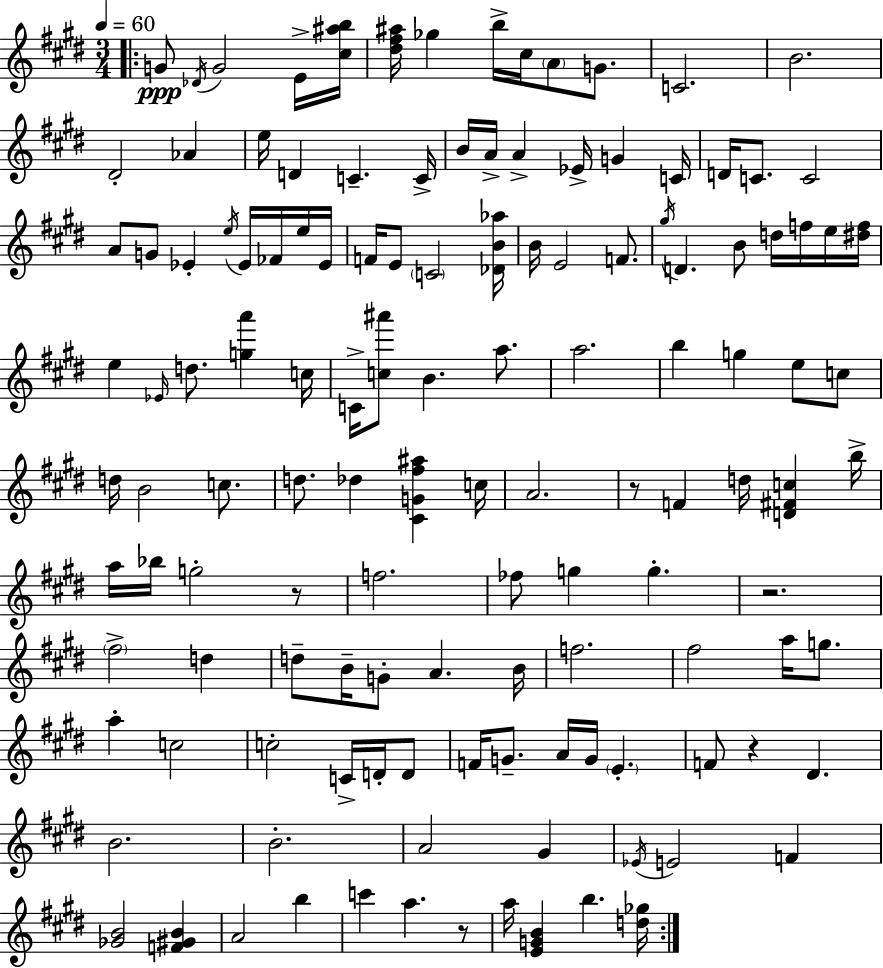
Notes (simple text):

G4/e {Db4/s} G4/h E4/s [C#5,A#5,B5]/s [D#5,F#5,A#5]/s Gb5/q B5/s C#5/s A4/e G4/e. C4/h. B4/h. D#4/h Ab4/q E5/s D4/q C4/q. C4/s B4/s A4/s A4/q Eb4/s G4/q C4/s D4/s C4/e. C4/h A4/e G4/e Eb4/q {E5/s} Eb4/s Fb4/s E5/s Eb4/s F4/s E4/e C4/h [Db4,B4,Ab5]/s B4/s E4/h F4/e. {G#5/s} D4/q. B4/e D5/s F5/s E5/s [D#5,F5]/s E5/q {Eb4/s} D5/e. [G5,A6]/q C5/s C4/s [C5,A#6]/e B4/q. A5/e. A5/h. B5/q G5/q E5/e C5/e D5/s B4/h C5/e. D5/e. Db5/q [C#4,G4,F#5,A#5]/q C5/s A4/h. R/e F4/q D5/s [D4,F#4,C5]/q B5/s A5/s Bb5/s G5/h R/e F5/h. Fb5/e G5/q G5/q. R/h. F#5/h D5/q D5/e B4/s G4/e A4/q. B4/s F5/h. F#5/h A5/s G5/e. A5/q C5/h C5/h C4/s D4/s D4/e F4/s G4/e. A4/s G4/s E4/q. F4/e R/q D#4/q. B4/h. B4/h. A4/h G#4/q {Eb4/s} E4/h F4/q [Gb4,B4]/h [F4,G#4,B4]/q A4/h B5/q C6/q A5/q. R/e A5/s [E4,G4,B4]/q B5/q. [D5,Gb5]/s